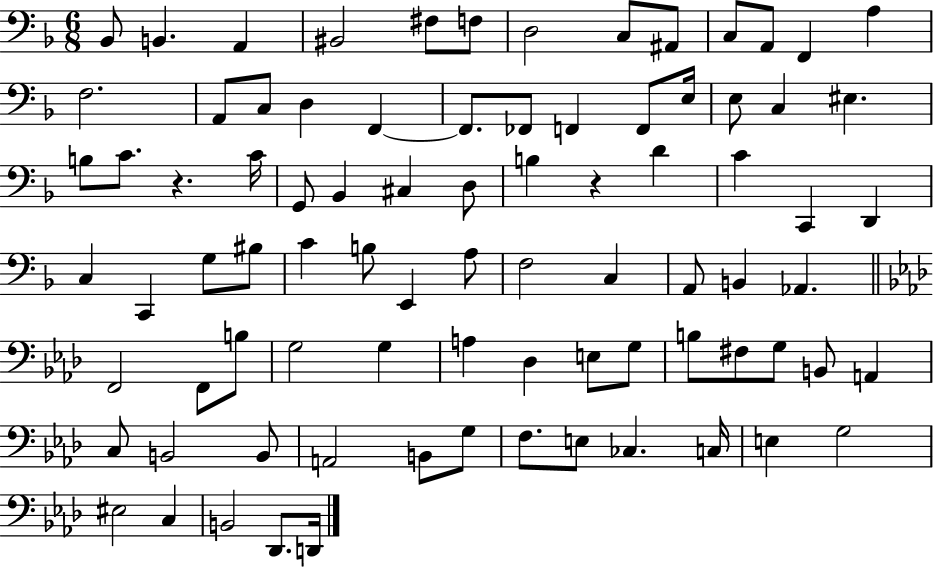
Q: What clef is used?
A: bass